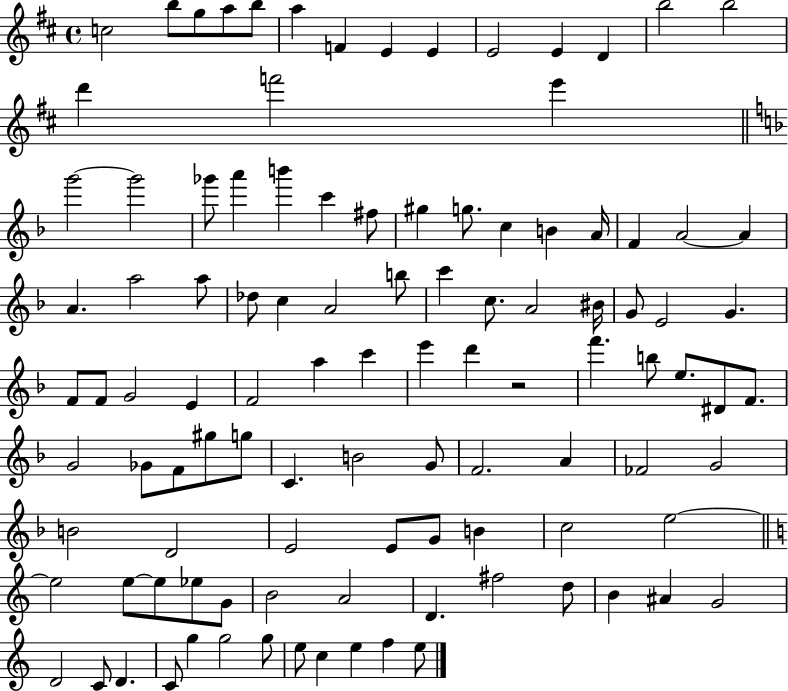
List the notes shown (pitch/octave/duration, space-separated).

C5/h B5/e G5/e A5/e B5/e A5/q F4/q E4/q E4/q E4/h E4/q D4/q B5/h B5/h D6/q F6/h E6/q G6/h G6/h Gb6/e A6/q B6/q C6/q F#5/e G#5/q G5/e. C5/q B4/q A4/s F4/q A4/h A4/q A4/q. A5/h A5/e Db5/e C5/q A4/h B5/e C6/q C5/e. A4/h B#4/s G4/e E4/h G4/q. F4/e F4/e G4/h E4/q F4/h A5/q C6/q E6/q D6/q R/h F6/q. B5/e E5/e. D#4/e F4/e. G4/h Gb4/e F4/e G#5/e G5/e C4/q. B4/h G4/e F4/h. A4/q Fb4/h G4/h B4/h D4/h E4/h E4/e G4/e B4/q C5/h E5/h E5/h E5/e E5/e Eb5/e G4/e B4/h A4/h D4/q. F#5/h D5/e B4/q A#4/q G4/h D4/h C4/e D4/q. C4/e G5/q G5/h G5/e E5/e C5/q E5/q F5/q E5/e